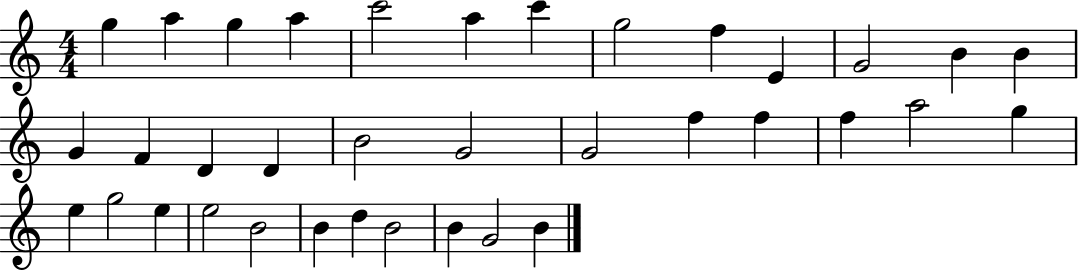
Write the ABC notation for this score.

X:1
T:
M:4/4
L:1/8
K:C
g2 a2 g2 a2 | c'4 a2 c'2 | g4 f2 E2 | G4 B2 B2 |
G2 F2 D2 D2 | B4 G4 | G4 f2 f2 | f2 a4 g2 |
e2 g4 e2 | e4 B4 | B2 d2 B4 | B2 G4 B2 |]